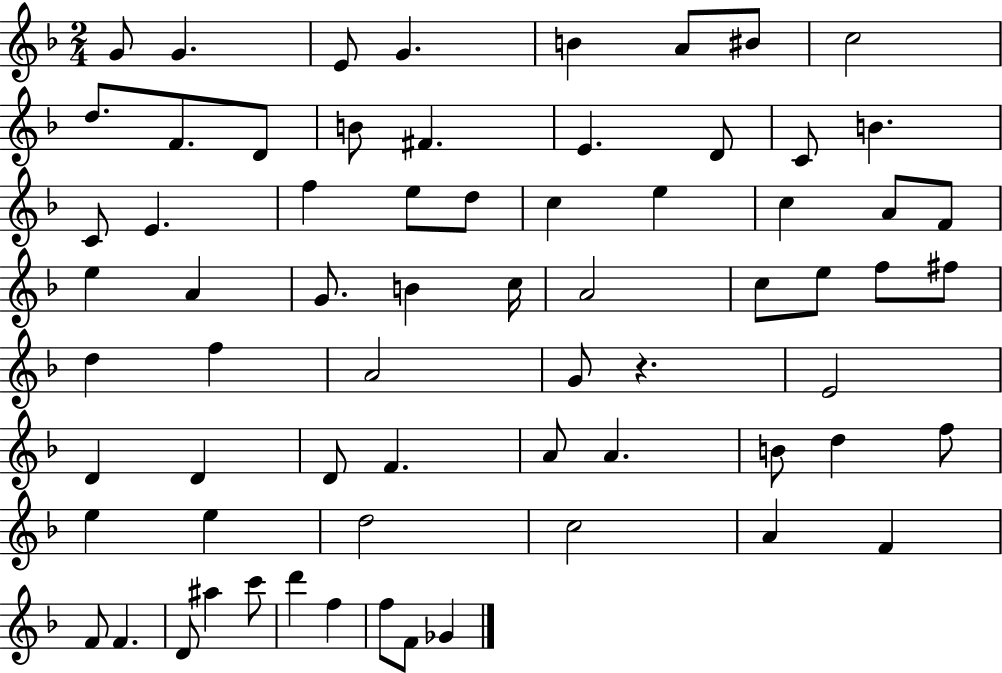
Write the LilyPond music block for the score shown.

{
  \clef treble
  \numericTimeSignature
  \time 2/4
  \key f \major
  g'8 g'4. | e'8 g'4. | b'4 a'8 bis'8 | c''2 | \break d''8. f'8. d'8 | b'8 fis'4. | e'4. d'8 | c'8 b'4. | \break c'8 e'4. | f''4 e''8 d''8 | c''4 e''4 | c''4 a'8 f'8 | \break e''4 a'4 | g'8. b'4 c''16 | a'2 | c''8 e''8 f''8 fis''8 | \break d''4 f''4 | a'2 | g'8 r4. | e'2 | \break d'4 d'4 | d'8 f'4. | a'8 a'4. | b'8 d''4 f''8 | \break e''4 e''4 | d''2 | c''2 | a'4 f'4 | \break f'8 f'4. | d'8 ais''4 c'''8 | d'''4 f''4 | f''8 f'8 ges'4 | \break \bar "|."
}